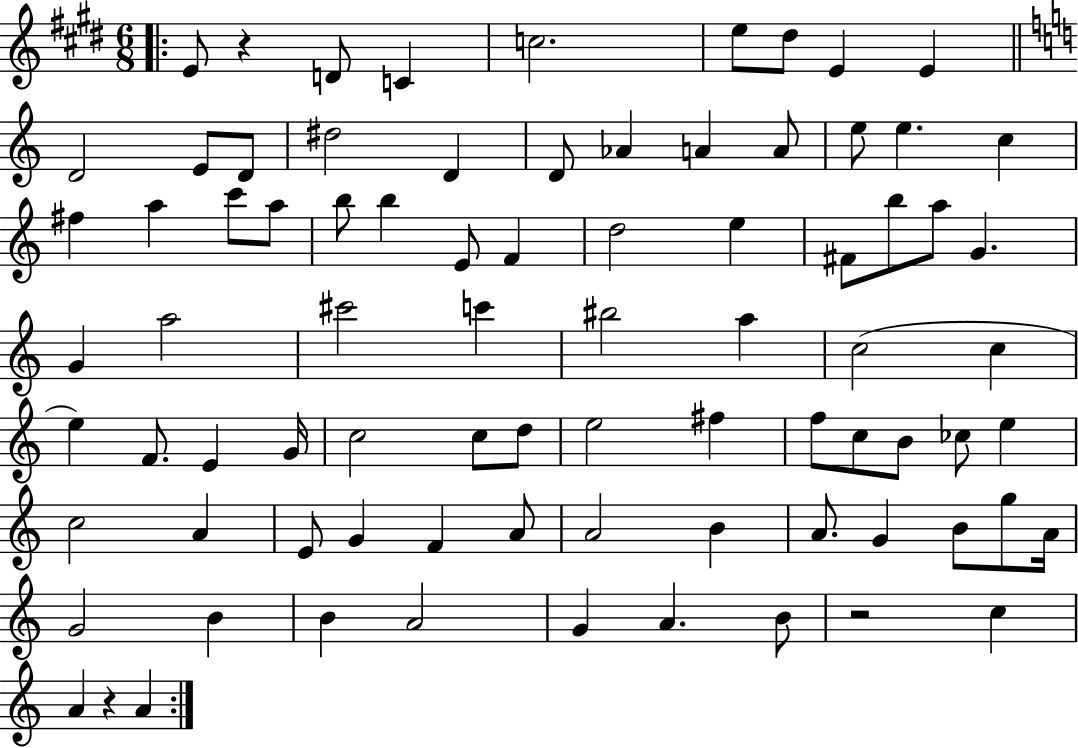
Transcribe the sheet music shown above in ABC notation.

X:1
T:
M:6/8
L:1/8
K:E
|: E z2 =D =C2 | =c6 | e d E2 E2 ||
K:Am
D4 E D | ^d4 =D2 | D _A2 =A2 =A | e e3 c2 |
^f2 a2 c' a | b b2 E F2 | d4 e2 | ^F b a G3 |
G2 a4 | ^c'4 =c'2 | ^b4 a2 | (c4 c2 |
e2) F3/2 E2 G/2 | c4 c d | e4 ^f2 | f c B _c e2 |
c4 A2 | E G2 F2 A | A4 B2 | A3/2 G2 B g A/2 |
G4 B2 | B2 A4 | G2 A3 B | z4 c2 |
A2 z2 A2 :|